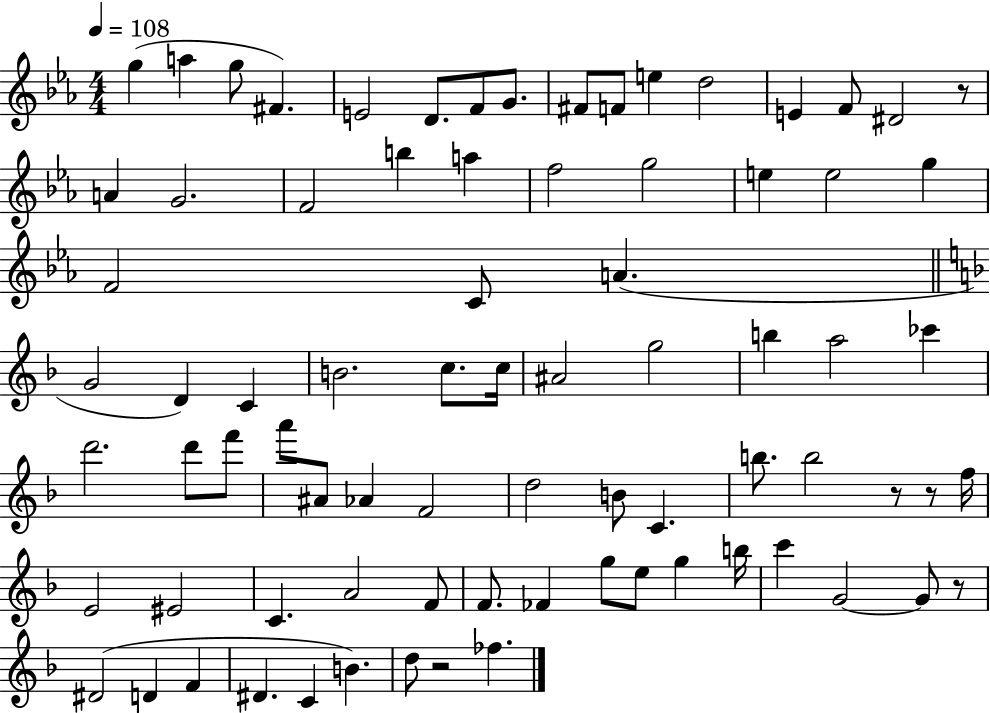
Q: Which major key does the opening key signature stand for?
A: Eb major